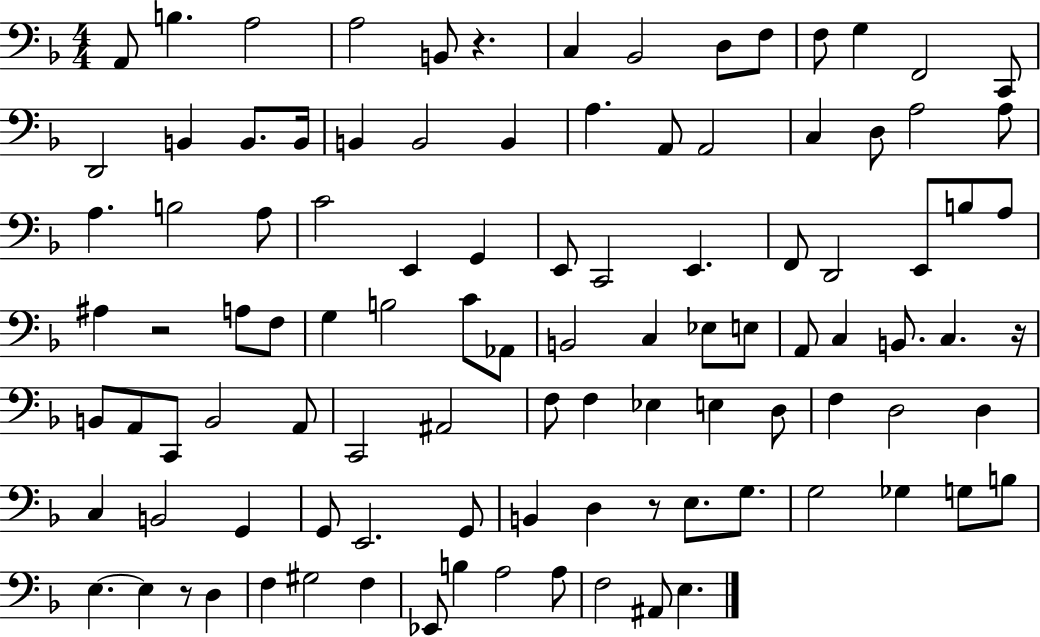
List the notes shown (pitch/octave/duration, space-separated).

A2/e B3/q. A3/h A3/h B2/e R/q. C3/q Bb2/h D3/e F3/e F3/e G3/q F2/h C2/e D2/h B2/q B2/e. B2/s B2/q B2/h B2/q A3/q. A2/e A2/h C3/q D3/e A3/h A3/e A3/q. B3/h A3/e C4/h E2/q G2/q E2/e C2/h E2/q. F2/e D2/h E2/e B3/e A3/e A#3/q R/h A3/e F3/e G3/q B3/h C4/e Ab2/e B2/h C3/q Eb3/e E3/e A2/e C3/q B2/e. C3/q. R/s B2/e A2/e C2/e B2/h A2/e C2/h A#2/h F3/e F3/q Eb3/q E3/q D3/e F3/q D3/h D3/q C3/q B2/h G2/q G2/e E2/h. G2/e B2/q D3/q R/e E3/e. G3/e. G3/h Gb3/q G3/e B3/e E3/q. E3/q R/e D3/q F3/q G#3/h F3/q Eb2/e B3/q A3/h A3/e F3/h A#2/e E3/q.